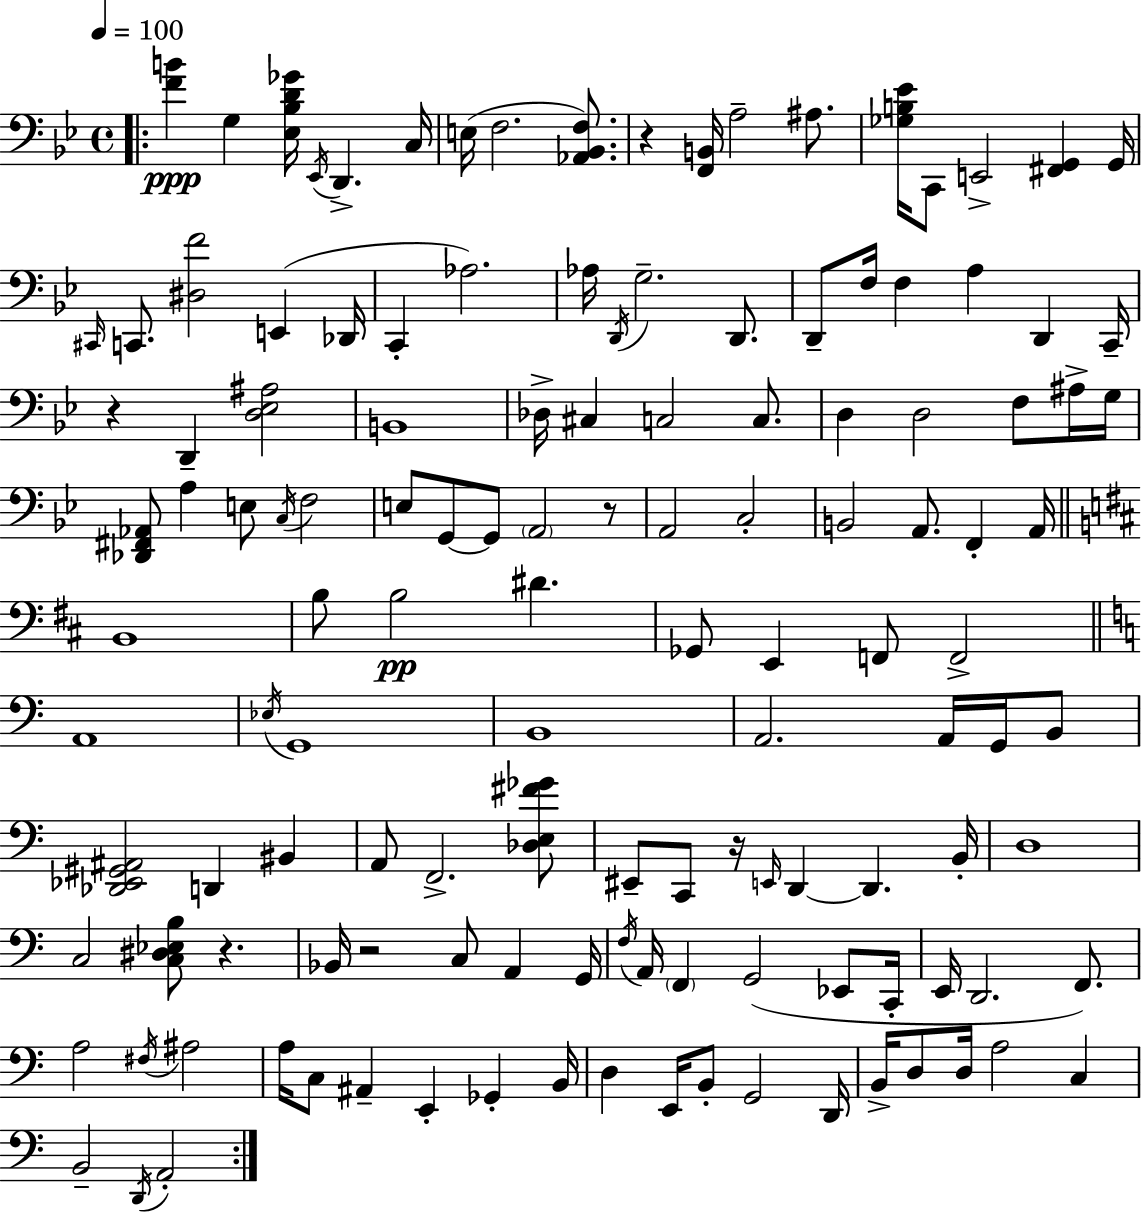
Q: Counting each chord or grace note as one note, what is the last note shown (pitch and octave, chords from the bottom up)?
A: A2